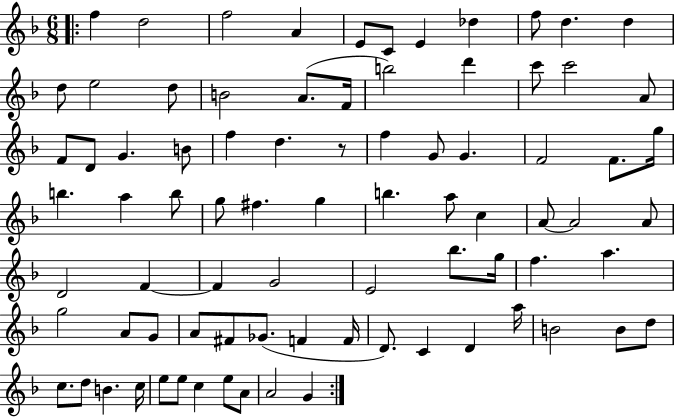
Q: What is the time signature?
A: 6/8